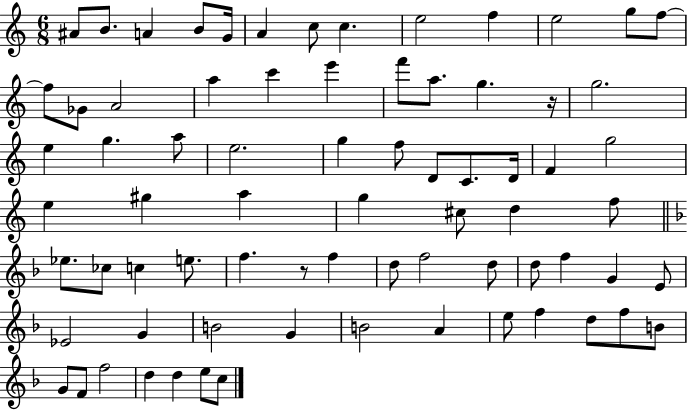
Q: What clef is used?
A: treble